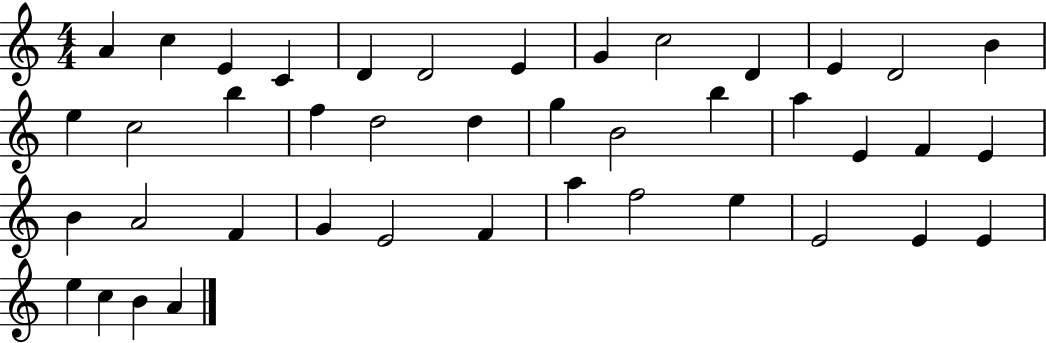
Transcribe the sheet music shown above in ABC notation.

X:1
T:
M:4/4
L:1/8
K:C
A2 c2 E2 C2 | D2 D4 E2 | G2 c4 D2 | E2 D4 B2 |
e2 c4 b2 | f2 d4 d2 | g2 B4 b2 | a2 E2 F2 E2 |
B2 A4 F2 | G2 E4 F2 | a2 f4 e2 | E4 E2 E2 |
e2 c2 B2 A2 |]